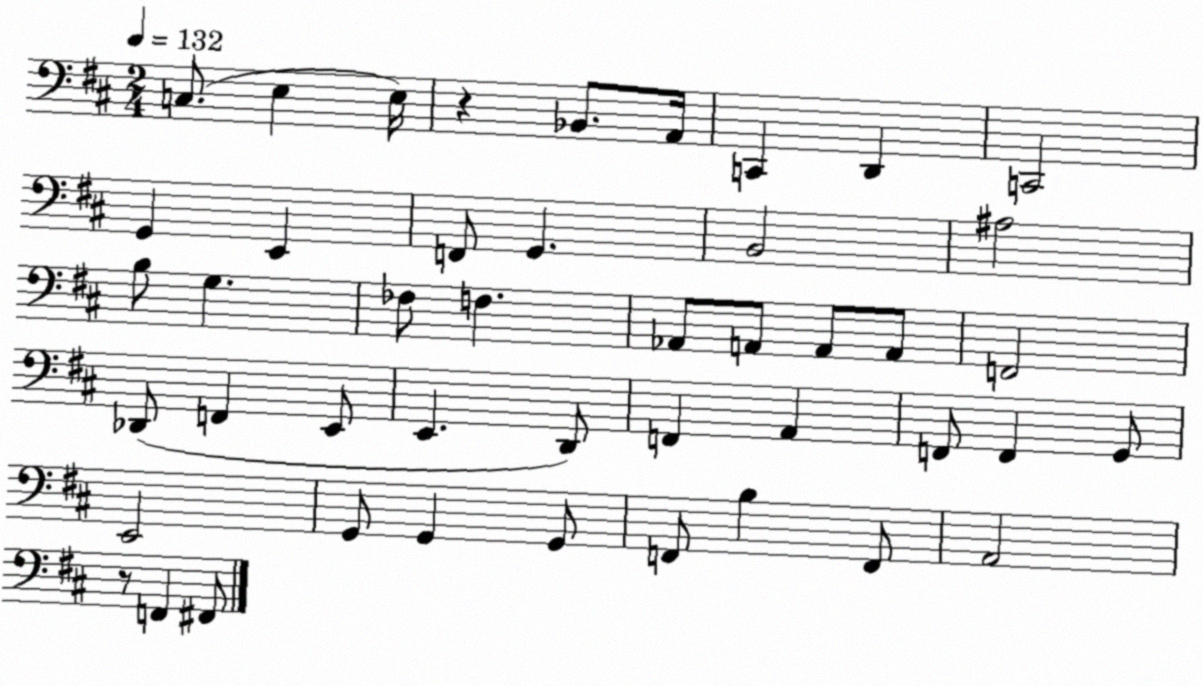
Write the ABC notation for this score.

X:1
T:
M:2/4
L:1/8
Q:1/4=132
K:D clef=bass
(=C,3/2 E,2 E,/2) | z2 _B,,3/2 A,,/2 | =C,,2 D,,2 | =C,,4 |
G,,2 E,,2 | =F,, G,,3 | B,,4 | ^A,4 |
B, G,3 | _F, =F,3 | _A,, =A,, =A,, =A,, | =F,,4 |
(_D,, =F,,2 E,, | E,,3 D,,) | =F,,2 A,,2 | =F,, =F,,2 G,, |
E,,4 | G,, G,,2 G,, | =F,, B,2 =F,, | A,,4 |
z =F,,2 ^F,, |]